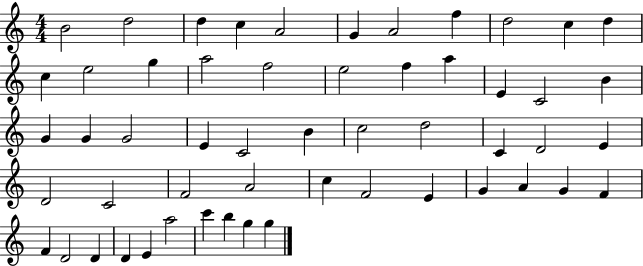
{
  \clef treble
  \numericTimeSignature
  \time 4/4
  \key c \major
  b'2 d''2 | d''4 c''4 a'2 | g'4 a'2 f''4 | d''2 c''4 d''4 | \break c''4 e''2 g''4 | a''2 f''2 | e''2 f''4 a''4 | e'4 c'2 b'4 | \break g'4 g'4 g'2 | e'4 c'2 b'4 | c''2 d''2 | c'4 d'2 e'4 | \break d'2 c'2 | f'2 a'2 | c''4 f'2 e'4 | g'4 a'4 g'4 f'4 | \break f'4 d'2 d'4 | d'4 e'4 a''2 | c'''4 b''4 g''4 g''4 | \bar "|."
}